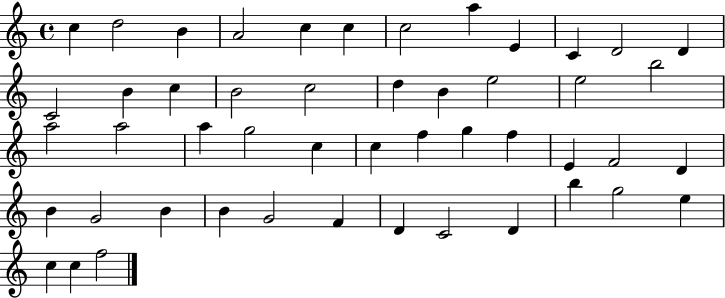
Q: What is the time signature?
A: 4/4